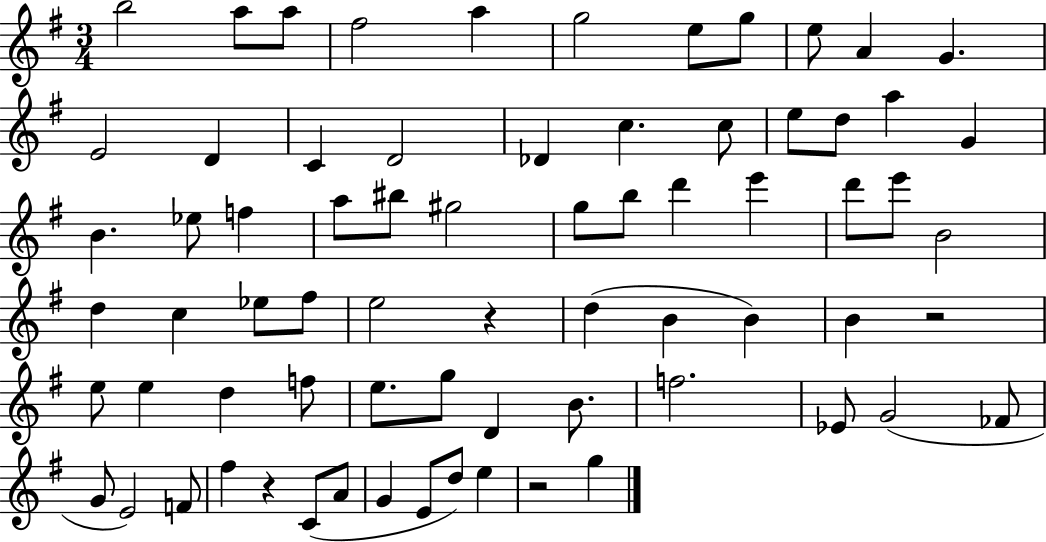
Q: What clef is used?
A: treble